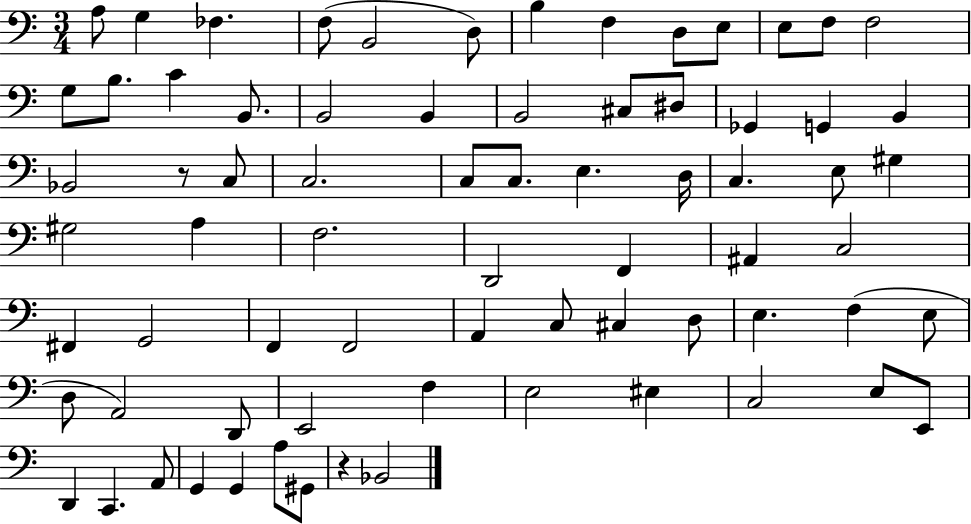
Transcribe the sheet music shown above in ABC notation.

X:1
T:
M:3/4
L:1/8
K:C clef=bass
A, G,2 _F,3 | (F, B,,4 D,) | B,2 F,2 D, E, | E, F, F,4 |
G, B,3/2 C2 B,,3/2 | B,,4 B,,2 | B,,4 ^C, ^D, | _G,,2 =G,,2 B,,2 |
_B,,4 z C, | C,6 | C, C,3/2 E,3 D,/2 | C,3 E, ^G,2 |
^G,4 A,2 | F,6 | D,,4 F,,2 | ^A,,2 C,4 |
^F,,2 G,,4 | F,,2 F,,4 | A,,2 C, ^C,2 D, | E,3 (F,2 E, |
D, A,,4) D,, | E,,4 F,2 | E,4 ^E,2 | C,4 E, E,, |
D,,2 C,,3 A,, | G,,2 G,,2 A, ^G,, | z2 _B,,4 |]